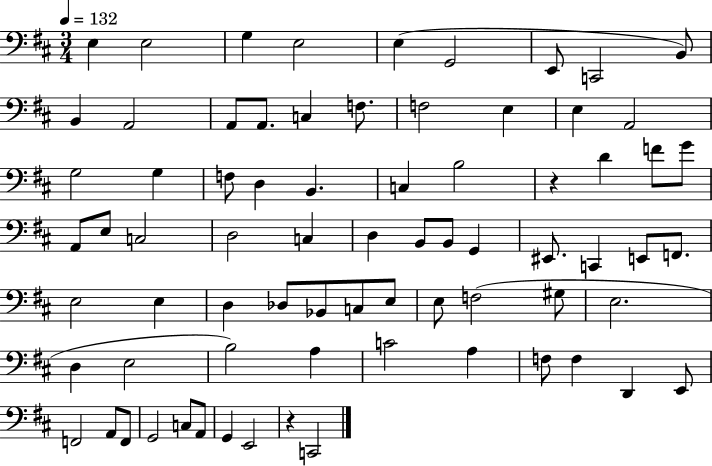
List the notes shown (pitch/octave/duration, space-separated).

E3/q E3/h G3/q E3/h E3/q G2/h E2/e C2/h B2/e B2/q A2/h A2/e A2/e. C3/q F3/e. F3/h E3/q E3/q A2/h G3/h G3/q F3/e D3/q B2/q. C3/q B3/h R/q D4/q F4/e G4/e A2/e E3/e C3/h D3/h C3/q D3/q B2/e B2/e G2/q E#2/e. C2/q E2/e F2/e. E3/h E3/q D3/q Db3/e Bb2/e C3/e E3/e E3/e F3/h G#3/e E3/h. D3/q E3/h B3/h A3/q C4/h A3/q F3/e F3/q D2/q E2/e F2/h A2/e F2/e G2/h C3/e A2/e G2/q E2/h R/q C2/h